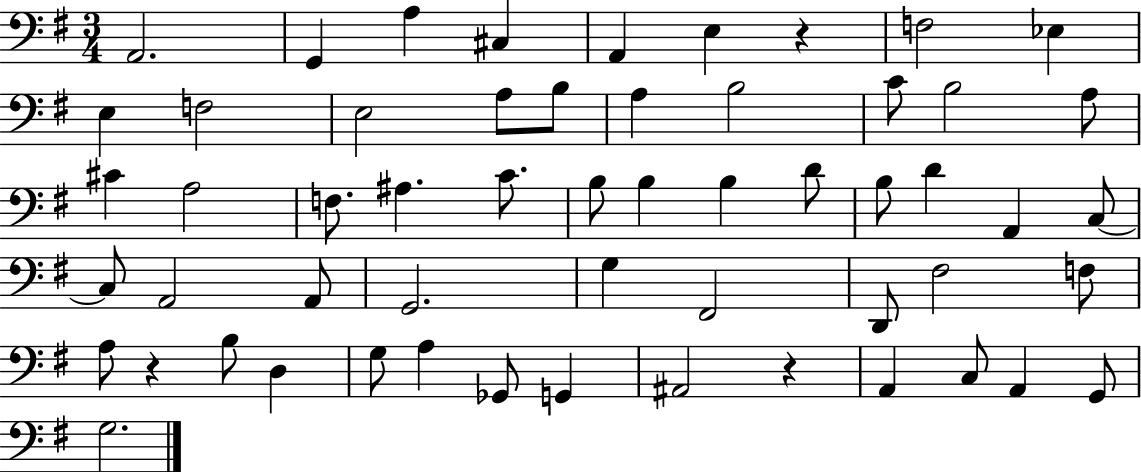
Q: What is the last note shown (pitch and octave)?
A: G3